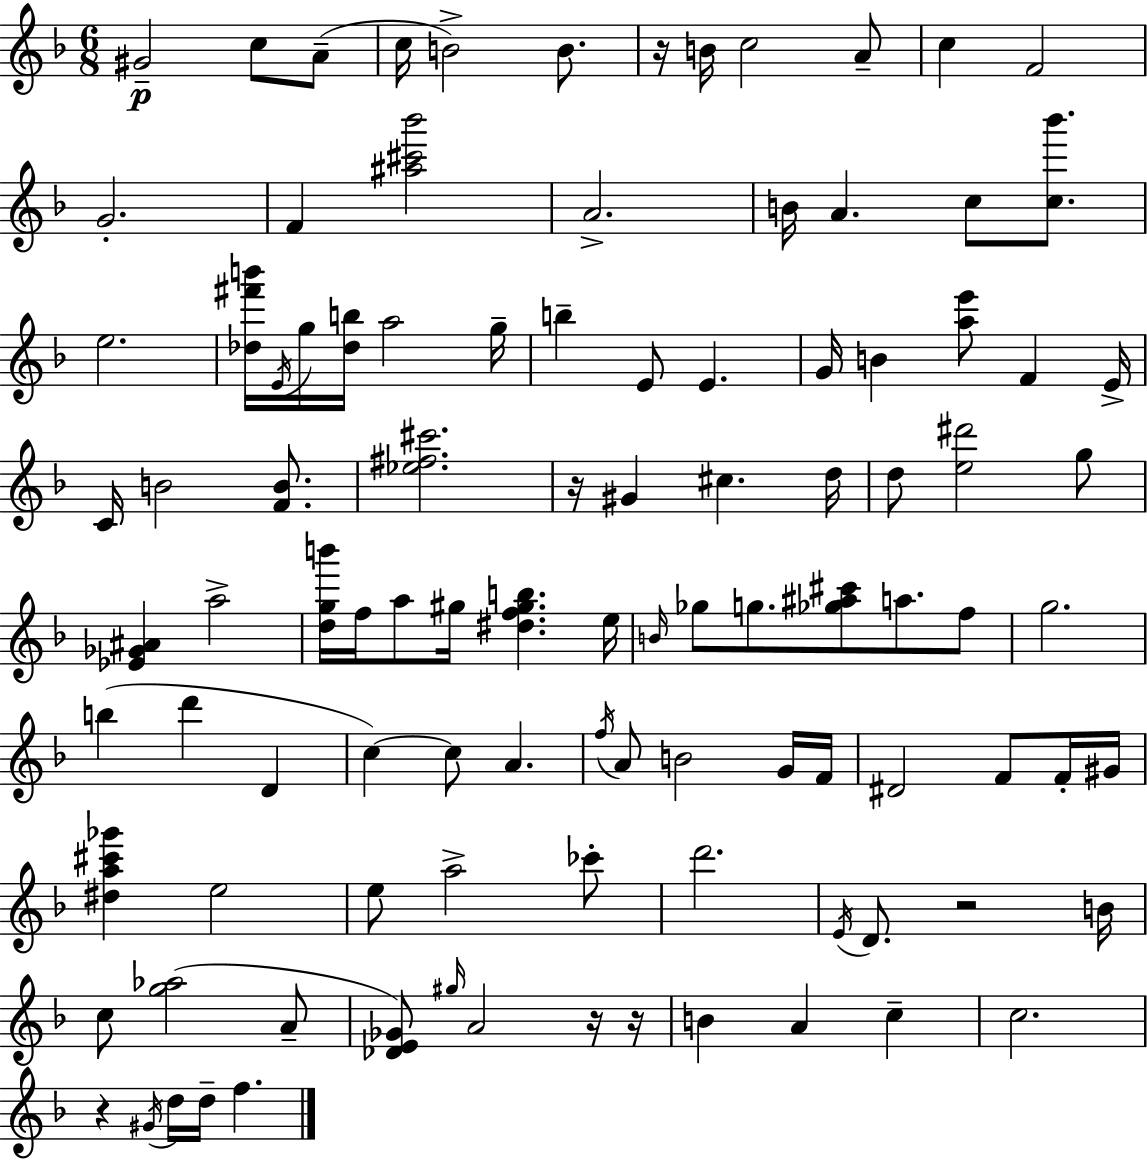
G#4/h C5/e A4/e C5/s B4/h B4/e. R/s B4/s C5/h A4/e C5/q F4/h G4/h. F4/q [A#5,C#6,Bb6]/h A4/h. B4/s A4/q. C5/e [C5,Bb6]/e. E5/h. [Db5,F#6,B6]/s {E4/s} G5/s [Db5,B5]/s A5/h G5/s B5/q E4/e E4/q. G4/s B4/q [A5,E6]/e F4/q E4/s C4/s B4/h [F4,B4]/e. [Eb5,F#5,C#6]/h. R/s G#4/q C#5/q. D5/s D5/e [E5,D#6]/h G5/e [Eb4,Gb4,A#4]/q A5/h [D5,G5,B6]/s F5/s A5/e G#5/s [D#5,F5,G#5,B5]/q. E5/s {B4/s} Gb5/e G5/e. [Gb5,A#5,C#6]/e A5/e. F5/e G5/h. B5/q D6/q D4/q C5/q C5/e A4/q. {F5/s} A4/e B4/h G4/s F4/s D#4/h F4/e F4/s G#4/s [D#5,A5,C#6,Gb6]/q E5/h E5/e A5/h Cb6/e D6/h. {E4/s} D4/e. R/h B4/s C5/e [G5,Ab5]/h A4/e [Db4,E4,Gb4]/e {G#5/s} A4/h R/s R/s B4/q A4/q C5/q C5/h. R/q {G#4/s} D5/s D5/s F5/q.